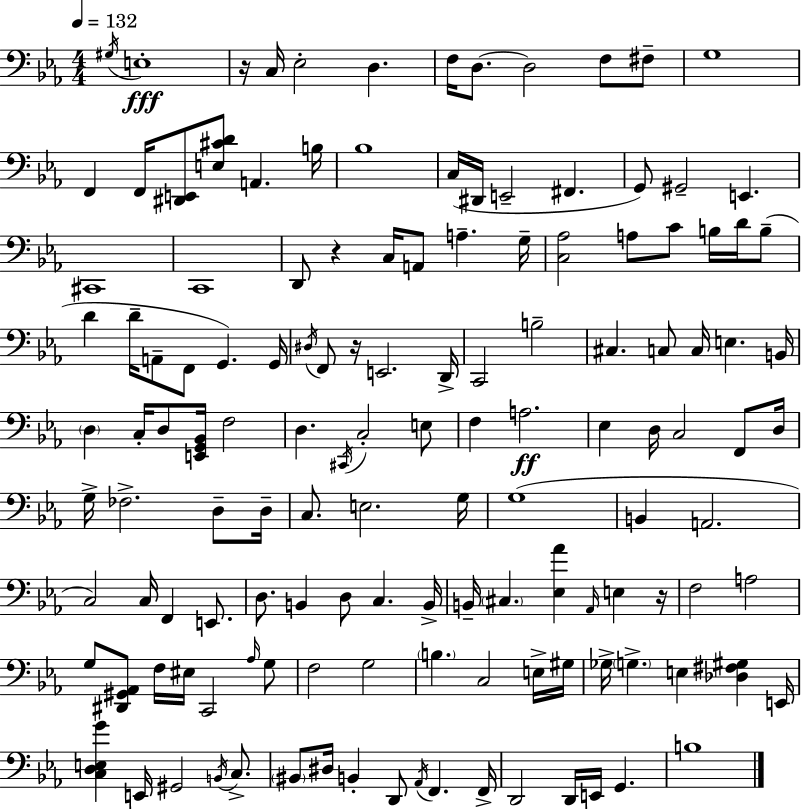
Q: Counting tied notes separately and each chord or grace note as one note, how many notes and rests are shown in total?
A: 136